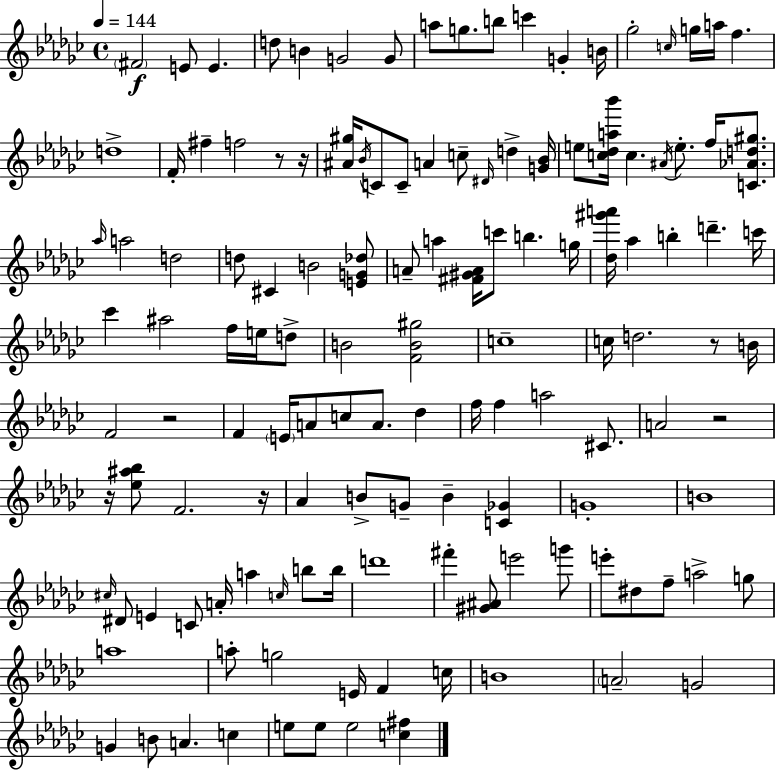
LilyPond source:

{
  \clef treble
  \time 4/4
  \defaultTimeSignature
  \key ees \minor
  \tempo 4 = 144
  \parenthesize fis'2\f e'8 e'4. | d''8 b'4 g'2 g'8 | a''8 g''8. b''8 c'''4 g'4-. b'16 | ges''2-. \grace { c''16 } g''16 a''16 f''4. | \break d''1-> | f'16-. fis''4-- f''2 r8 r16 | <ais' gis''>16 \acciaccatura { bes'16 } c'8 c'8-- a'4 c''8-- \grace { dis'16 } d''4-> <g' bes'>16 | e''8 <c'' des'' a'' bes'''>16 c''4. \acciaccatura { ais'16 } e''8.-. f''16 <c' aes' d'' gis''>8. | \break \grace { aes''16 } a''2 d''2 | d''8 cis'4 b'2 <e' g' des''>8 | a'8-- a''4 <fis' gis' a'>16 c'''8 b''4. g''16 | <des'' gis''' a'''>16 aes''4 b''4-. d'''4.-- c'''16 | \break ces'''4 ais''2 f''16 e''16 d''8-> | b'2 <f' b' gis''>2 | c''1-- | c''16 d''2. r8 b'16 | \break f'2 r2 | f'4 \parenthesize e'16 a'8 c''8 a'8. des''4 | f''16 f''4 a''2 cis'8. | a'2 r2 | \break r16 <ees'' ais'' bes''>8 f'2. r16 | aes'4 b'8-> g'8-- b'4-- <c' ges'>4 | g'1-. | b'1 | \break \grace { cis''16 } dis'8 e'4 c'8 a'16-. a''4 \grace { c''16 } b''8 b''16 | d'''1 | fis'''4-. <gis' ais'>8 e'''2 g'''8 | e'''8-. dis''8 f''8-- a''2-> g''8 | \break a''1 | a''8-. g''2 e'16 f'4 c''16 | b'1 | \parenthesize a'2-- g'2 | \break g'4 b'8 a'4. c''4 | e''8 e''8 e''2 <c'' fis''>4 | \bar "|."
}